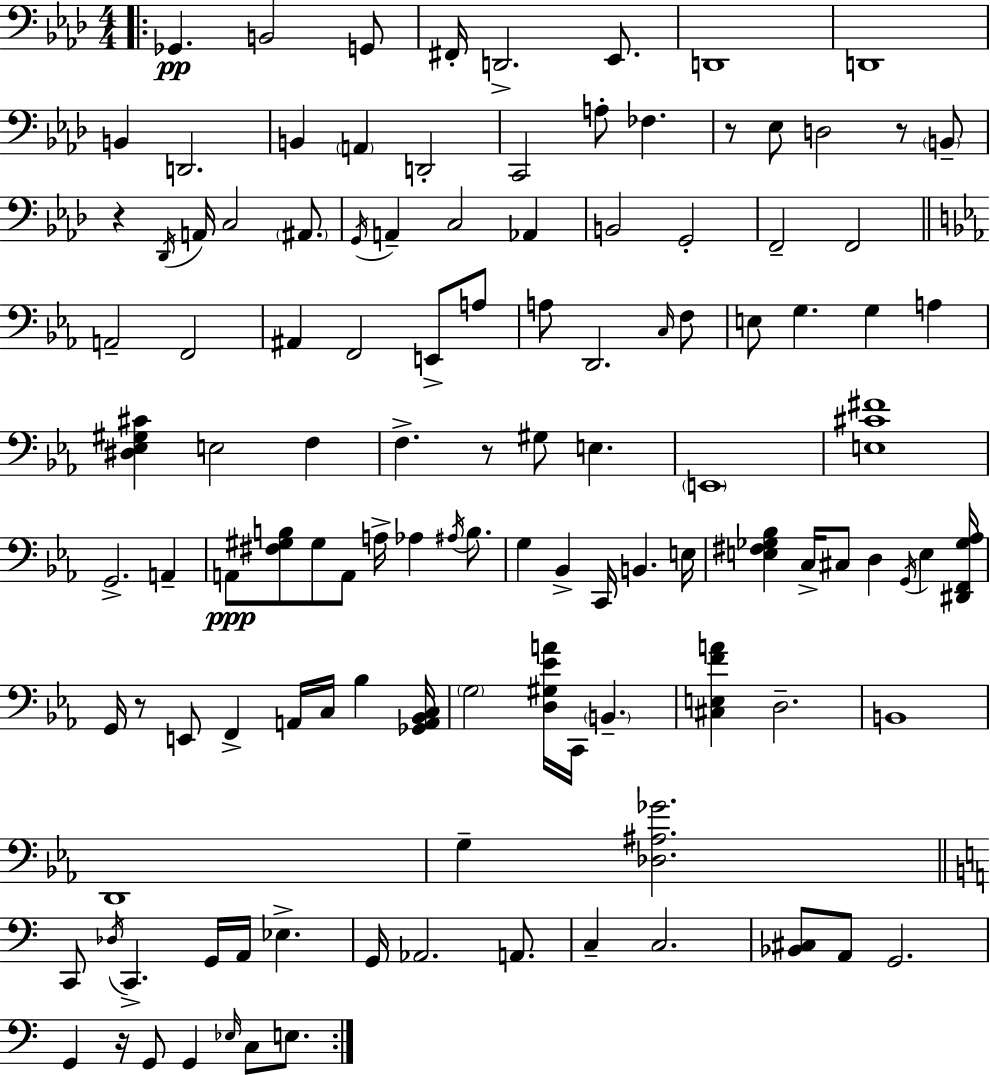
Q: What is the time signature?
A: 4/4